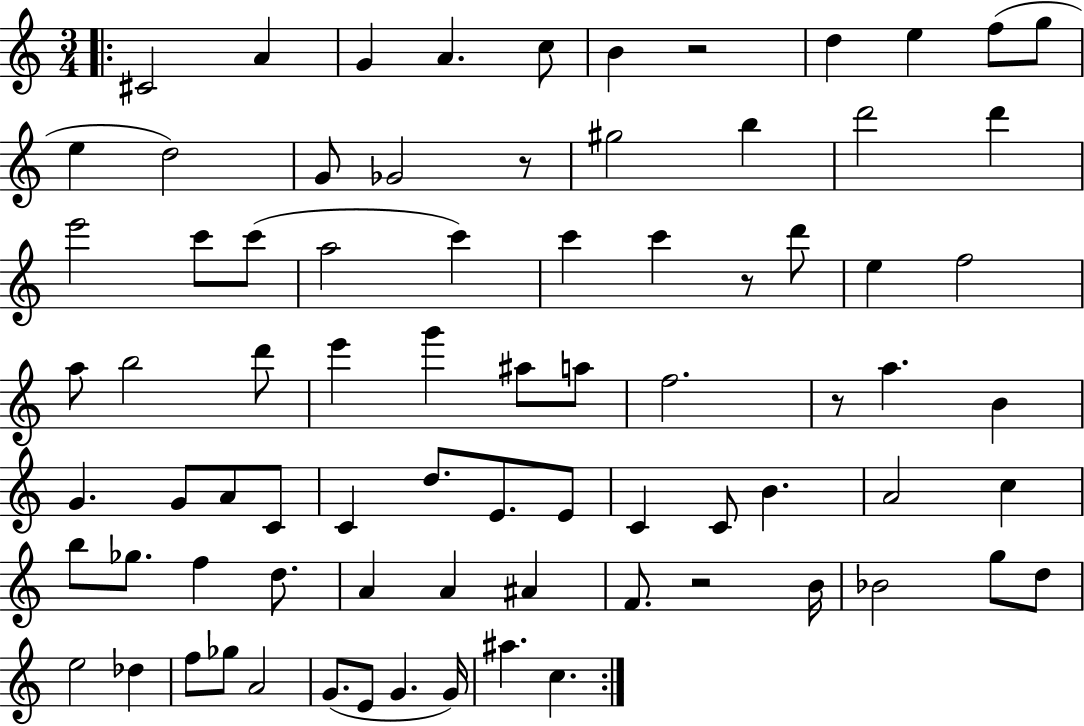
X:1
T:
M:3/4
L:1/8
K:C
|: ^C4 A2 | G2 A3 c | B2 z4 | d2 e2 (f g |
e2 d4) | G _G4 z | ^g4 b2 | d'4 d'2 |
e'4 c' (c' | a4 c'2) | c'2 c'2 z d' | e2 f4 |
a b4 d' | e'2 g'2 ^a =a | f6 | z a3 B2 |
G3 G A C | C2 d3/2 E3/2 E | C2 C B3 | A4 c2 |
b _g3/2 f2 d3/2 | A2 A2 ^A2 | F3/2 z4 B/2 | _B4 g d |
e4 _d2 | f _g A4 | (G3/2 E G3 G/2) | ^a3 c3 :|